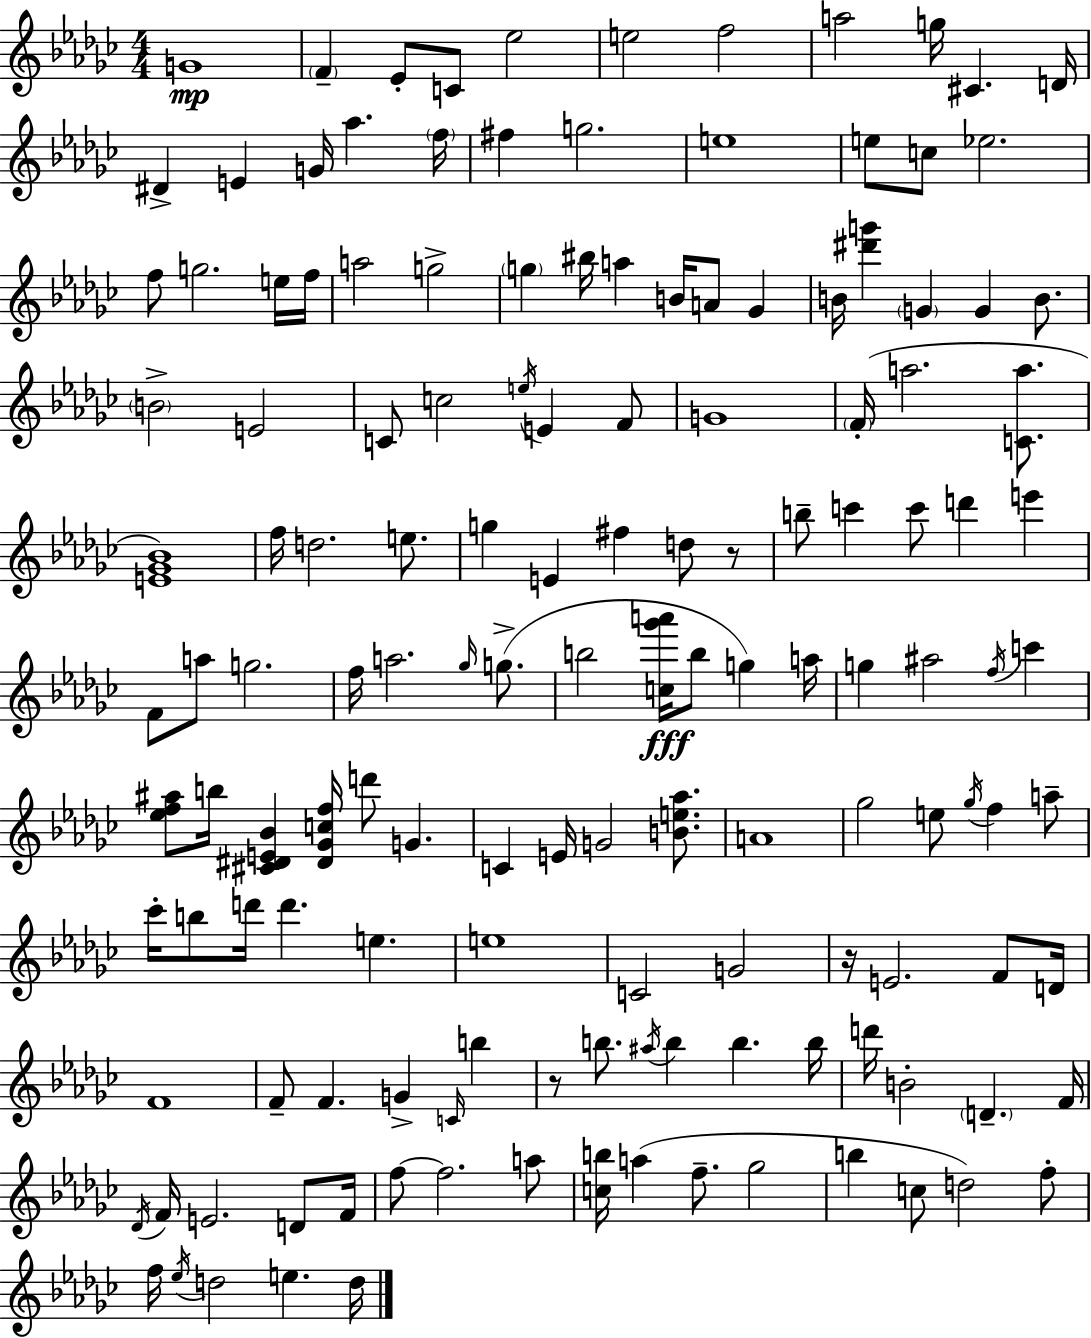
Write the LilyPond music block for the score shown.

{
  \clef treble
  \numericTimeSignature
  \time 4/4
  \key ees \minor
  g'1\mp | \parenthesize f'4-- ees'8-. c'8 ees''2 | e''2 f''2 | a''2 g''16 cis'4. d'16 | \break dis'4-> e'4 g'16 aes''4. \parenthesize f''16 | fis''4 g''2. | e''1 | e''8 c''8 ees''2. | \break f''8 g''2. e''16 f''16 | a''2 g''2-> | \parenthesize g''4 bis''16 a''4 b'16 a'8 ges'4 | b'16 <dis''' g'''>4 \parenthesize g'4 g'4 b'8. | \break \parenthesize b'2-> e'2 | c'8 c''2 \acciaccatura { e''16 } e'4 f'8 | g'1 | \parenthesize f'16-.( a''2. <c' a''>8. | \break <e' ges' bes'>1) | f''16 d''2. e''8. | g''4 e'4 fis''4 d''8 r8 | b''8-- c'''4 c'''8 d'''4 e'''4 | \break f'8 a''8 g''2. | f''16 a''2. \grace { ges''16 }( g''8.-> | b''2 <c'' ges''' a'''>16\fff b''8 g''4) a''16 | g''4 ais''2 \acciaccatura { f''16 } c'''4 | \break <ees'' f'' ais''>8 b''16 <cis' dis' e' bes'>4 <dis' ges' c'' f''>16 d'''8 g'4. | c'4 e'16 g'2 <b' e'' aes''>8. | a'1 | ges''2 e''8 \acciaccatura { ges''16 } f''4 a''8-- | \break ces'''16-. b''8 d'''16 d'''4. e''4. | e''1 | c'2 g'2 | r16 e'2. f'8 d'16 | \break f'1 | f'8-- f'4. g'4-> \grace { c'16 } b''4 | r8 b''8. \acciaccatura { ais''16 } b''4 b''4. b''16 | d'''16 b'2-. \parenthesize d'4.-- f'16 | \break \acciaccatura { des'16 } f'16 e'2. d'8 f'16 | f''8~ f''2. a''8 | <c'' b''>16 a''4( f''8.-- ges''2 | b''4 c''8 d''2) f''8-. | \break f''16 \acciaccatura { ees''16 } d''2 e''4. d''16 | \bar "|."
}